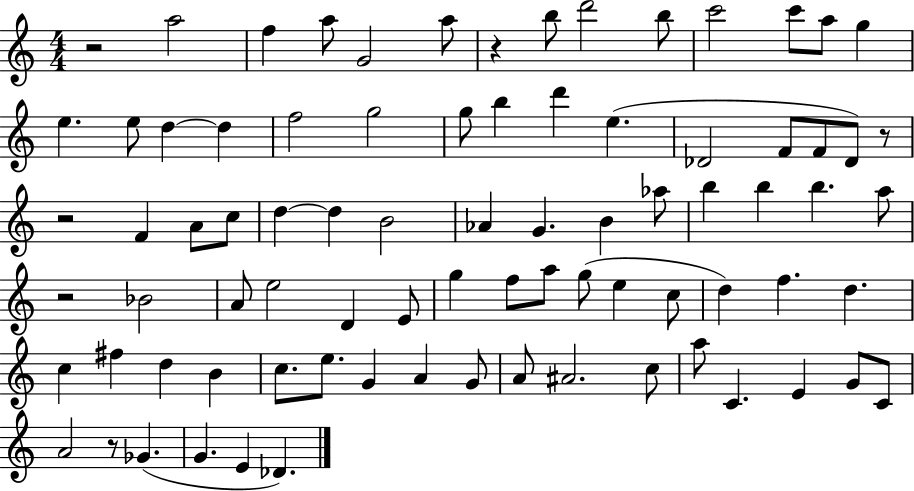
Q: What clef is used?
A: treble